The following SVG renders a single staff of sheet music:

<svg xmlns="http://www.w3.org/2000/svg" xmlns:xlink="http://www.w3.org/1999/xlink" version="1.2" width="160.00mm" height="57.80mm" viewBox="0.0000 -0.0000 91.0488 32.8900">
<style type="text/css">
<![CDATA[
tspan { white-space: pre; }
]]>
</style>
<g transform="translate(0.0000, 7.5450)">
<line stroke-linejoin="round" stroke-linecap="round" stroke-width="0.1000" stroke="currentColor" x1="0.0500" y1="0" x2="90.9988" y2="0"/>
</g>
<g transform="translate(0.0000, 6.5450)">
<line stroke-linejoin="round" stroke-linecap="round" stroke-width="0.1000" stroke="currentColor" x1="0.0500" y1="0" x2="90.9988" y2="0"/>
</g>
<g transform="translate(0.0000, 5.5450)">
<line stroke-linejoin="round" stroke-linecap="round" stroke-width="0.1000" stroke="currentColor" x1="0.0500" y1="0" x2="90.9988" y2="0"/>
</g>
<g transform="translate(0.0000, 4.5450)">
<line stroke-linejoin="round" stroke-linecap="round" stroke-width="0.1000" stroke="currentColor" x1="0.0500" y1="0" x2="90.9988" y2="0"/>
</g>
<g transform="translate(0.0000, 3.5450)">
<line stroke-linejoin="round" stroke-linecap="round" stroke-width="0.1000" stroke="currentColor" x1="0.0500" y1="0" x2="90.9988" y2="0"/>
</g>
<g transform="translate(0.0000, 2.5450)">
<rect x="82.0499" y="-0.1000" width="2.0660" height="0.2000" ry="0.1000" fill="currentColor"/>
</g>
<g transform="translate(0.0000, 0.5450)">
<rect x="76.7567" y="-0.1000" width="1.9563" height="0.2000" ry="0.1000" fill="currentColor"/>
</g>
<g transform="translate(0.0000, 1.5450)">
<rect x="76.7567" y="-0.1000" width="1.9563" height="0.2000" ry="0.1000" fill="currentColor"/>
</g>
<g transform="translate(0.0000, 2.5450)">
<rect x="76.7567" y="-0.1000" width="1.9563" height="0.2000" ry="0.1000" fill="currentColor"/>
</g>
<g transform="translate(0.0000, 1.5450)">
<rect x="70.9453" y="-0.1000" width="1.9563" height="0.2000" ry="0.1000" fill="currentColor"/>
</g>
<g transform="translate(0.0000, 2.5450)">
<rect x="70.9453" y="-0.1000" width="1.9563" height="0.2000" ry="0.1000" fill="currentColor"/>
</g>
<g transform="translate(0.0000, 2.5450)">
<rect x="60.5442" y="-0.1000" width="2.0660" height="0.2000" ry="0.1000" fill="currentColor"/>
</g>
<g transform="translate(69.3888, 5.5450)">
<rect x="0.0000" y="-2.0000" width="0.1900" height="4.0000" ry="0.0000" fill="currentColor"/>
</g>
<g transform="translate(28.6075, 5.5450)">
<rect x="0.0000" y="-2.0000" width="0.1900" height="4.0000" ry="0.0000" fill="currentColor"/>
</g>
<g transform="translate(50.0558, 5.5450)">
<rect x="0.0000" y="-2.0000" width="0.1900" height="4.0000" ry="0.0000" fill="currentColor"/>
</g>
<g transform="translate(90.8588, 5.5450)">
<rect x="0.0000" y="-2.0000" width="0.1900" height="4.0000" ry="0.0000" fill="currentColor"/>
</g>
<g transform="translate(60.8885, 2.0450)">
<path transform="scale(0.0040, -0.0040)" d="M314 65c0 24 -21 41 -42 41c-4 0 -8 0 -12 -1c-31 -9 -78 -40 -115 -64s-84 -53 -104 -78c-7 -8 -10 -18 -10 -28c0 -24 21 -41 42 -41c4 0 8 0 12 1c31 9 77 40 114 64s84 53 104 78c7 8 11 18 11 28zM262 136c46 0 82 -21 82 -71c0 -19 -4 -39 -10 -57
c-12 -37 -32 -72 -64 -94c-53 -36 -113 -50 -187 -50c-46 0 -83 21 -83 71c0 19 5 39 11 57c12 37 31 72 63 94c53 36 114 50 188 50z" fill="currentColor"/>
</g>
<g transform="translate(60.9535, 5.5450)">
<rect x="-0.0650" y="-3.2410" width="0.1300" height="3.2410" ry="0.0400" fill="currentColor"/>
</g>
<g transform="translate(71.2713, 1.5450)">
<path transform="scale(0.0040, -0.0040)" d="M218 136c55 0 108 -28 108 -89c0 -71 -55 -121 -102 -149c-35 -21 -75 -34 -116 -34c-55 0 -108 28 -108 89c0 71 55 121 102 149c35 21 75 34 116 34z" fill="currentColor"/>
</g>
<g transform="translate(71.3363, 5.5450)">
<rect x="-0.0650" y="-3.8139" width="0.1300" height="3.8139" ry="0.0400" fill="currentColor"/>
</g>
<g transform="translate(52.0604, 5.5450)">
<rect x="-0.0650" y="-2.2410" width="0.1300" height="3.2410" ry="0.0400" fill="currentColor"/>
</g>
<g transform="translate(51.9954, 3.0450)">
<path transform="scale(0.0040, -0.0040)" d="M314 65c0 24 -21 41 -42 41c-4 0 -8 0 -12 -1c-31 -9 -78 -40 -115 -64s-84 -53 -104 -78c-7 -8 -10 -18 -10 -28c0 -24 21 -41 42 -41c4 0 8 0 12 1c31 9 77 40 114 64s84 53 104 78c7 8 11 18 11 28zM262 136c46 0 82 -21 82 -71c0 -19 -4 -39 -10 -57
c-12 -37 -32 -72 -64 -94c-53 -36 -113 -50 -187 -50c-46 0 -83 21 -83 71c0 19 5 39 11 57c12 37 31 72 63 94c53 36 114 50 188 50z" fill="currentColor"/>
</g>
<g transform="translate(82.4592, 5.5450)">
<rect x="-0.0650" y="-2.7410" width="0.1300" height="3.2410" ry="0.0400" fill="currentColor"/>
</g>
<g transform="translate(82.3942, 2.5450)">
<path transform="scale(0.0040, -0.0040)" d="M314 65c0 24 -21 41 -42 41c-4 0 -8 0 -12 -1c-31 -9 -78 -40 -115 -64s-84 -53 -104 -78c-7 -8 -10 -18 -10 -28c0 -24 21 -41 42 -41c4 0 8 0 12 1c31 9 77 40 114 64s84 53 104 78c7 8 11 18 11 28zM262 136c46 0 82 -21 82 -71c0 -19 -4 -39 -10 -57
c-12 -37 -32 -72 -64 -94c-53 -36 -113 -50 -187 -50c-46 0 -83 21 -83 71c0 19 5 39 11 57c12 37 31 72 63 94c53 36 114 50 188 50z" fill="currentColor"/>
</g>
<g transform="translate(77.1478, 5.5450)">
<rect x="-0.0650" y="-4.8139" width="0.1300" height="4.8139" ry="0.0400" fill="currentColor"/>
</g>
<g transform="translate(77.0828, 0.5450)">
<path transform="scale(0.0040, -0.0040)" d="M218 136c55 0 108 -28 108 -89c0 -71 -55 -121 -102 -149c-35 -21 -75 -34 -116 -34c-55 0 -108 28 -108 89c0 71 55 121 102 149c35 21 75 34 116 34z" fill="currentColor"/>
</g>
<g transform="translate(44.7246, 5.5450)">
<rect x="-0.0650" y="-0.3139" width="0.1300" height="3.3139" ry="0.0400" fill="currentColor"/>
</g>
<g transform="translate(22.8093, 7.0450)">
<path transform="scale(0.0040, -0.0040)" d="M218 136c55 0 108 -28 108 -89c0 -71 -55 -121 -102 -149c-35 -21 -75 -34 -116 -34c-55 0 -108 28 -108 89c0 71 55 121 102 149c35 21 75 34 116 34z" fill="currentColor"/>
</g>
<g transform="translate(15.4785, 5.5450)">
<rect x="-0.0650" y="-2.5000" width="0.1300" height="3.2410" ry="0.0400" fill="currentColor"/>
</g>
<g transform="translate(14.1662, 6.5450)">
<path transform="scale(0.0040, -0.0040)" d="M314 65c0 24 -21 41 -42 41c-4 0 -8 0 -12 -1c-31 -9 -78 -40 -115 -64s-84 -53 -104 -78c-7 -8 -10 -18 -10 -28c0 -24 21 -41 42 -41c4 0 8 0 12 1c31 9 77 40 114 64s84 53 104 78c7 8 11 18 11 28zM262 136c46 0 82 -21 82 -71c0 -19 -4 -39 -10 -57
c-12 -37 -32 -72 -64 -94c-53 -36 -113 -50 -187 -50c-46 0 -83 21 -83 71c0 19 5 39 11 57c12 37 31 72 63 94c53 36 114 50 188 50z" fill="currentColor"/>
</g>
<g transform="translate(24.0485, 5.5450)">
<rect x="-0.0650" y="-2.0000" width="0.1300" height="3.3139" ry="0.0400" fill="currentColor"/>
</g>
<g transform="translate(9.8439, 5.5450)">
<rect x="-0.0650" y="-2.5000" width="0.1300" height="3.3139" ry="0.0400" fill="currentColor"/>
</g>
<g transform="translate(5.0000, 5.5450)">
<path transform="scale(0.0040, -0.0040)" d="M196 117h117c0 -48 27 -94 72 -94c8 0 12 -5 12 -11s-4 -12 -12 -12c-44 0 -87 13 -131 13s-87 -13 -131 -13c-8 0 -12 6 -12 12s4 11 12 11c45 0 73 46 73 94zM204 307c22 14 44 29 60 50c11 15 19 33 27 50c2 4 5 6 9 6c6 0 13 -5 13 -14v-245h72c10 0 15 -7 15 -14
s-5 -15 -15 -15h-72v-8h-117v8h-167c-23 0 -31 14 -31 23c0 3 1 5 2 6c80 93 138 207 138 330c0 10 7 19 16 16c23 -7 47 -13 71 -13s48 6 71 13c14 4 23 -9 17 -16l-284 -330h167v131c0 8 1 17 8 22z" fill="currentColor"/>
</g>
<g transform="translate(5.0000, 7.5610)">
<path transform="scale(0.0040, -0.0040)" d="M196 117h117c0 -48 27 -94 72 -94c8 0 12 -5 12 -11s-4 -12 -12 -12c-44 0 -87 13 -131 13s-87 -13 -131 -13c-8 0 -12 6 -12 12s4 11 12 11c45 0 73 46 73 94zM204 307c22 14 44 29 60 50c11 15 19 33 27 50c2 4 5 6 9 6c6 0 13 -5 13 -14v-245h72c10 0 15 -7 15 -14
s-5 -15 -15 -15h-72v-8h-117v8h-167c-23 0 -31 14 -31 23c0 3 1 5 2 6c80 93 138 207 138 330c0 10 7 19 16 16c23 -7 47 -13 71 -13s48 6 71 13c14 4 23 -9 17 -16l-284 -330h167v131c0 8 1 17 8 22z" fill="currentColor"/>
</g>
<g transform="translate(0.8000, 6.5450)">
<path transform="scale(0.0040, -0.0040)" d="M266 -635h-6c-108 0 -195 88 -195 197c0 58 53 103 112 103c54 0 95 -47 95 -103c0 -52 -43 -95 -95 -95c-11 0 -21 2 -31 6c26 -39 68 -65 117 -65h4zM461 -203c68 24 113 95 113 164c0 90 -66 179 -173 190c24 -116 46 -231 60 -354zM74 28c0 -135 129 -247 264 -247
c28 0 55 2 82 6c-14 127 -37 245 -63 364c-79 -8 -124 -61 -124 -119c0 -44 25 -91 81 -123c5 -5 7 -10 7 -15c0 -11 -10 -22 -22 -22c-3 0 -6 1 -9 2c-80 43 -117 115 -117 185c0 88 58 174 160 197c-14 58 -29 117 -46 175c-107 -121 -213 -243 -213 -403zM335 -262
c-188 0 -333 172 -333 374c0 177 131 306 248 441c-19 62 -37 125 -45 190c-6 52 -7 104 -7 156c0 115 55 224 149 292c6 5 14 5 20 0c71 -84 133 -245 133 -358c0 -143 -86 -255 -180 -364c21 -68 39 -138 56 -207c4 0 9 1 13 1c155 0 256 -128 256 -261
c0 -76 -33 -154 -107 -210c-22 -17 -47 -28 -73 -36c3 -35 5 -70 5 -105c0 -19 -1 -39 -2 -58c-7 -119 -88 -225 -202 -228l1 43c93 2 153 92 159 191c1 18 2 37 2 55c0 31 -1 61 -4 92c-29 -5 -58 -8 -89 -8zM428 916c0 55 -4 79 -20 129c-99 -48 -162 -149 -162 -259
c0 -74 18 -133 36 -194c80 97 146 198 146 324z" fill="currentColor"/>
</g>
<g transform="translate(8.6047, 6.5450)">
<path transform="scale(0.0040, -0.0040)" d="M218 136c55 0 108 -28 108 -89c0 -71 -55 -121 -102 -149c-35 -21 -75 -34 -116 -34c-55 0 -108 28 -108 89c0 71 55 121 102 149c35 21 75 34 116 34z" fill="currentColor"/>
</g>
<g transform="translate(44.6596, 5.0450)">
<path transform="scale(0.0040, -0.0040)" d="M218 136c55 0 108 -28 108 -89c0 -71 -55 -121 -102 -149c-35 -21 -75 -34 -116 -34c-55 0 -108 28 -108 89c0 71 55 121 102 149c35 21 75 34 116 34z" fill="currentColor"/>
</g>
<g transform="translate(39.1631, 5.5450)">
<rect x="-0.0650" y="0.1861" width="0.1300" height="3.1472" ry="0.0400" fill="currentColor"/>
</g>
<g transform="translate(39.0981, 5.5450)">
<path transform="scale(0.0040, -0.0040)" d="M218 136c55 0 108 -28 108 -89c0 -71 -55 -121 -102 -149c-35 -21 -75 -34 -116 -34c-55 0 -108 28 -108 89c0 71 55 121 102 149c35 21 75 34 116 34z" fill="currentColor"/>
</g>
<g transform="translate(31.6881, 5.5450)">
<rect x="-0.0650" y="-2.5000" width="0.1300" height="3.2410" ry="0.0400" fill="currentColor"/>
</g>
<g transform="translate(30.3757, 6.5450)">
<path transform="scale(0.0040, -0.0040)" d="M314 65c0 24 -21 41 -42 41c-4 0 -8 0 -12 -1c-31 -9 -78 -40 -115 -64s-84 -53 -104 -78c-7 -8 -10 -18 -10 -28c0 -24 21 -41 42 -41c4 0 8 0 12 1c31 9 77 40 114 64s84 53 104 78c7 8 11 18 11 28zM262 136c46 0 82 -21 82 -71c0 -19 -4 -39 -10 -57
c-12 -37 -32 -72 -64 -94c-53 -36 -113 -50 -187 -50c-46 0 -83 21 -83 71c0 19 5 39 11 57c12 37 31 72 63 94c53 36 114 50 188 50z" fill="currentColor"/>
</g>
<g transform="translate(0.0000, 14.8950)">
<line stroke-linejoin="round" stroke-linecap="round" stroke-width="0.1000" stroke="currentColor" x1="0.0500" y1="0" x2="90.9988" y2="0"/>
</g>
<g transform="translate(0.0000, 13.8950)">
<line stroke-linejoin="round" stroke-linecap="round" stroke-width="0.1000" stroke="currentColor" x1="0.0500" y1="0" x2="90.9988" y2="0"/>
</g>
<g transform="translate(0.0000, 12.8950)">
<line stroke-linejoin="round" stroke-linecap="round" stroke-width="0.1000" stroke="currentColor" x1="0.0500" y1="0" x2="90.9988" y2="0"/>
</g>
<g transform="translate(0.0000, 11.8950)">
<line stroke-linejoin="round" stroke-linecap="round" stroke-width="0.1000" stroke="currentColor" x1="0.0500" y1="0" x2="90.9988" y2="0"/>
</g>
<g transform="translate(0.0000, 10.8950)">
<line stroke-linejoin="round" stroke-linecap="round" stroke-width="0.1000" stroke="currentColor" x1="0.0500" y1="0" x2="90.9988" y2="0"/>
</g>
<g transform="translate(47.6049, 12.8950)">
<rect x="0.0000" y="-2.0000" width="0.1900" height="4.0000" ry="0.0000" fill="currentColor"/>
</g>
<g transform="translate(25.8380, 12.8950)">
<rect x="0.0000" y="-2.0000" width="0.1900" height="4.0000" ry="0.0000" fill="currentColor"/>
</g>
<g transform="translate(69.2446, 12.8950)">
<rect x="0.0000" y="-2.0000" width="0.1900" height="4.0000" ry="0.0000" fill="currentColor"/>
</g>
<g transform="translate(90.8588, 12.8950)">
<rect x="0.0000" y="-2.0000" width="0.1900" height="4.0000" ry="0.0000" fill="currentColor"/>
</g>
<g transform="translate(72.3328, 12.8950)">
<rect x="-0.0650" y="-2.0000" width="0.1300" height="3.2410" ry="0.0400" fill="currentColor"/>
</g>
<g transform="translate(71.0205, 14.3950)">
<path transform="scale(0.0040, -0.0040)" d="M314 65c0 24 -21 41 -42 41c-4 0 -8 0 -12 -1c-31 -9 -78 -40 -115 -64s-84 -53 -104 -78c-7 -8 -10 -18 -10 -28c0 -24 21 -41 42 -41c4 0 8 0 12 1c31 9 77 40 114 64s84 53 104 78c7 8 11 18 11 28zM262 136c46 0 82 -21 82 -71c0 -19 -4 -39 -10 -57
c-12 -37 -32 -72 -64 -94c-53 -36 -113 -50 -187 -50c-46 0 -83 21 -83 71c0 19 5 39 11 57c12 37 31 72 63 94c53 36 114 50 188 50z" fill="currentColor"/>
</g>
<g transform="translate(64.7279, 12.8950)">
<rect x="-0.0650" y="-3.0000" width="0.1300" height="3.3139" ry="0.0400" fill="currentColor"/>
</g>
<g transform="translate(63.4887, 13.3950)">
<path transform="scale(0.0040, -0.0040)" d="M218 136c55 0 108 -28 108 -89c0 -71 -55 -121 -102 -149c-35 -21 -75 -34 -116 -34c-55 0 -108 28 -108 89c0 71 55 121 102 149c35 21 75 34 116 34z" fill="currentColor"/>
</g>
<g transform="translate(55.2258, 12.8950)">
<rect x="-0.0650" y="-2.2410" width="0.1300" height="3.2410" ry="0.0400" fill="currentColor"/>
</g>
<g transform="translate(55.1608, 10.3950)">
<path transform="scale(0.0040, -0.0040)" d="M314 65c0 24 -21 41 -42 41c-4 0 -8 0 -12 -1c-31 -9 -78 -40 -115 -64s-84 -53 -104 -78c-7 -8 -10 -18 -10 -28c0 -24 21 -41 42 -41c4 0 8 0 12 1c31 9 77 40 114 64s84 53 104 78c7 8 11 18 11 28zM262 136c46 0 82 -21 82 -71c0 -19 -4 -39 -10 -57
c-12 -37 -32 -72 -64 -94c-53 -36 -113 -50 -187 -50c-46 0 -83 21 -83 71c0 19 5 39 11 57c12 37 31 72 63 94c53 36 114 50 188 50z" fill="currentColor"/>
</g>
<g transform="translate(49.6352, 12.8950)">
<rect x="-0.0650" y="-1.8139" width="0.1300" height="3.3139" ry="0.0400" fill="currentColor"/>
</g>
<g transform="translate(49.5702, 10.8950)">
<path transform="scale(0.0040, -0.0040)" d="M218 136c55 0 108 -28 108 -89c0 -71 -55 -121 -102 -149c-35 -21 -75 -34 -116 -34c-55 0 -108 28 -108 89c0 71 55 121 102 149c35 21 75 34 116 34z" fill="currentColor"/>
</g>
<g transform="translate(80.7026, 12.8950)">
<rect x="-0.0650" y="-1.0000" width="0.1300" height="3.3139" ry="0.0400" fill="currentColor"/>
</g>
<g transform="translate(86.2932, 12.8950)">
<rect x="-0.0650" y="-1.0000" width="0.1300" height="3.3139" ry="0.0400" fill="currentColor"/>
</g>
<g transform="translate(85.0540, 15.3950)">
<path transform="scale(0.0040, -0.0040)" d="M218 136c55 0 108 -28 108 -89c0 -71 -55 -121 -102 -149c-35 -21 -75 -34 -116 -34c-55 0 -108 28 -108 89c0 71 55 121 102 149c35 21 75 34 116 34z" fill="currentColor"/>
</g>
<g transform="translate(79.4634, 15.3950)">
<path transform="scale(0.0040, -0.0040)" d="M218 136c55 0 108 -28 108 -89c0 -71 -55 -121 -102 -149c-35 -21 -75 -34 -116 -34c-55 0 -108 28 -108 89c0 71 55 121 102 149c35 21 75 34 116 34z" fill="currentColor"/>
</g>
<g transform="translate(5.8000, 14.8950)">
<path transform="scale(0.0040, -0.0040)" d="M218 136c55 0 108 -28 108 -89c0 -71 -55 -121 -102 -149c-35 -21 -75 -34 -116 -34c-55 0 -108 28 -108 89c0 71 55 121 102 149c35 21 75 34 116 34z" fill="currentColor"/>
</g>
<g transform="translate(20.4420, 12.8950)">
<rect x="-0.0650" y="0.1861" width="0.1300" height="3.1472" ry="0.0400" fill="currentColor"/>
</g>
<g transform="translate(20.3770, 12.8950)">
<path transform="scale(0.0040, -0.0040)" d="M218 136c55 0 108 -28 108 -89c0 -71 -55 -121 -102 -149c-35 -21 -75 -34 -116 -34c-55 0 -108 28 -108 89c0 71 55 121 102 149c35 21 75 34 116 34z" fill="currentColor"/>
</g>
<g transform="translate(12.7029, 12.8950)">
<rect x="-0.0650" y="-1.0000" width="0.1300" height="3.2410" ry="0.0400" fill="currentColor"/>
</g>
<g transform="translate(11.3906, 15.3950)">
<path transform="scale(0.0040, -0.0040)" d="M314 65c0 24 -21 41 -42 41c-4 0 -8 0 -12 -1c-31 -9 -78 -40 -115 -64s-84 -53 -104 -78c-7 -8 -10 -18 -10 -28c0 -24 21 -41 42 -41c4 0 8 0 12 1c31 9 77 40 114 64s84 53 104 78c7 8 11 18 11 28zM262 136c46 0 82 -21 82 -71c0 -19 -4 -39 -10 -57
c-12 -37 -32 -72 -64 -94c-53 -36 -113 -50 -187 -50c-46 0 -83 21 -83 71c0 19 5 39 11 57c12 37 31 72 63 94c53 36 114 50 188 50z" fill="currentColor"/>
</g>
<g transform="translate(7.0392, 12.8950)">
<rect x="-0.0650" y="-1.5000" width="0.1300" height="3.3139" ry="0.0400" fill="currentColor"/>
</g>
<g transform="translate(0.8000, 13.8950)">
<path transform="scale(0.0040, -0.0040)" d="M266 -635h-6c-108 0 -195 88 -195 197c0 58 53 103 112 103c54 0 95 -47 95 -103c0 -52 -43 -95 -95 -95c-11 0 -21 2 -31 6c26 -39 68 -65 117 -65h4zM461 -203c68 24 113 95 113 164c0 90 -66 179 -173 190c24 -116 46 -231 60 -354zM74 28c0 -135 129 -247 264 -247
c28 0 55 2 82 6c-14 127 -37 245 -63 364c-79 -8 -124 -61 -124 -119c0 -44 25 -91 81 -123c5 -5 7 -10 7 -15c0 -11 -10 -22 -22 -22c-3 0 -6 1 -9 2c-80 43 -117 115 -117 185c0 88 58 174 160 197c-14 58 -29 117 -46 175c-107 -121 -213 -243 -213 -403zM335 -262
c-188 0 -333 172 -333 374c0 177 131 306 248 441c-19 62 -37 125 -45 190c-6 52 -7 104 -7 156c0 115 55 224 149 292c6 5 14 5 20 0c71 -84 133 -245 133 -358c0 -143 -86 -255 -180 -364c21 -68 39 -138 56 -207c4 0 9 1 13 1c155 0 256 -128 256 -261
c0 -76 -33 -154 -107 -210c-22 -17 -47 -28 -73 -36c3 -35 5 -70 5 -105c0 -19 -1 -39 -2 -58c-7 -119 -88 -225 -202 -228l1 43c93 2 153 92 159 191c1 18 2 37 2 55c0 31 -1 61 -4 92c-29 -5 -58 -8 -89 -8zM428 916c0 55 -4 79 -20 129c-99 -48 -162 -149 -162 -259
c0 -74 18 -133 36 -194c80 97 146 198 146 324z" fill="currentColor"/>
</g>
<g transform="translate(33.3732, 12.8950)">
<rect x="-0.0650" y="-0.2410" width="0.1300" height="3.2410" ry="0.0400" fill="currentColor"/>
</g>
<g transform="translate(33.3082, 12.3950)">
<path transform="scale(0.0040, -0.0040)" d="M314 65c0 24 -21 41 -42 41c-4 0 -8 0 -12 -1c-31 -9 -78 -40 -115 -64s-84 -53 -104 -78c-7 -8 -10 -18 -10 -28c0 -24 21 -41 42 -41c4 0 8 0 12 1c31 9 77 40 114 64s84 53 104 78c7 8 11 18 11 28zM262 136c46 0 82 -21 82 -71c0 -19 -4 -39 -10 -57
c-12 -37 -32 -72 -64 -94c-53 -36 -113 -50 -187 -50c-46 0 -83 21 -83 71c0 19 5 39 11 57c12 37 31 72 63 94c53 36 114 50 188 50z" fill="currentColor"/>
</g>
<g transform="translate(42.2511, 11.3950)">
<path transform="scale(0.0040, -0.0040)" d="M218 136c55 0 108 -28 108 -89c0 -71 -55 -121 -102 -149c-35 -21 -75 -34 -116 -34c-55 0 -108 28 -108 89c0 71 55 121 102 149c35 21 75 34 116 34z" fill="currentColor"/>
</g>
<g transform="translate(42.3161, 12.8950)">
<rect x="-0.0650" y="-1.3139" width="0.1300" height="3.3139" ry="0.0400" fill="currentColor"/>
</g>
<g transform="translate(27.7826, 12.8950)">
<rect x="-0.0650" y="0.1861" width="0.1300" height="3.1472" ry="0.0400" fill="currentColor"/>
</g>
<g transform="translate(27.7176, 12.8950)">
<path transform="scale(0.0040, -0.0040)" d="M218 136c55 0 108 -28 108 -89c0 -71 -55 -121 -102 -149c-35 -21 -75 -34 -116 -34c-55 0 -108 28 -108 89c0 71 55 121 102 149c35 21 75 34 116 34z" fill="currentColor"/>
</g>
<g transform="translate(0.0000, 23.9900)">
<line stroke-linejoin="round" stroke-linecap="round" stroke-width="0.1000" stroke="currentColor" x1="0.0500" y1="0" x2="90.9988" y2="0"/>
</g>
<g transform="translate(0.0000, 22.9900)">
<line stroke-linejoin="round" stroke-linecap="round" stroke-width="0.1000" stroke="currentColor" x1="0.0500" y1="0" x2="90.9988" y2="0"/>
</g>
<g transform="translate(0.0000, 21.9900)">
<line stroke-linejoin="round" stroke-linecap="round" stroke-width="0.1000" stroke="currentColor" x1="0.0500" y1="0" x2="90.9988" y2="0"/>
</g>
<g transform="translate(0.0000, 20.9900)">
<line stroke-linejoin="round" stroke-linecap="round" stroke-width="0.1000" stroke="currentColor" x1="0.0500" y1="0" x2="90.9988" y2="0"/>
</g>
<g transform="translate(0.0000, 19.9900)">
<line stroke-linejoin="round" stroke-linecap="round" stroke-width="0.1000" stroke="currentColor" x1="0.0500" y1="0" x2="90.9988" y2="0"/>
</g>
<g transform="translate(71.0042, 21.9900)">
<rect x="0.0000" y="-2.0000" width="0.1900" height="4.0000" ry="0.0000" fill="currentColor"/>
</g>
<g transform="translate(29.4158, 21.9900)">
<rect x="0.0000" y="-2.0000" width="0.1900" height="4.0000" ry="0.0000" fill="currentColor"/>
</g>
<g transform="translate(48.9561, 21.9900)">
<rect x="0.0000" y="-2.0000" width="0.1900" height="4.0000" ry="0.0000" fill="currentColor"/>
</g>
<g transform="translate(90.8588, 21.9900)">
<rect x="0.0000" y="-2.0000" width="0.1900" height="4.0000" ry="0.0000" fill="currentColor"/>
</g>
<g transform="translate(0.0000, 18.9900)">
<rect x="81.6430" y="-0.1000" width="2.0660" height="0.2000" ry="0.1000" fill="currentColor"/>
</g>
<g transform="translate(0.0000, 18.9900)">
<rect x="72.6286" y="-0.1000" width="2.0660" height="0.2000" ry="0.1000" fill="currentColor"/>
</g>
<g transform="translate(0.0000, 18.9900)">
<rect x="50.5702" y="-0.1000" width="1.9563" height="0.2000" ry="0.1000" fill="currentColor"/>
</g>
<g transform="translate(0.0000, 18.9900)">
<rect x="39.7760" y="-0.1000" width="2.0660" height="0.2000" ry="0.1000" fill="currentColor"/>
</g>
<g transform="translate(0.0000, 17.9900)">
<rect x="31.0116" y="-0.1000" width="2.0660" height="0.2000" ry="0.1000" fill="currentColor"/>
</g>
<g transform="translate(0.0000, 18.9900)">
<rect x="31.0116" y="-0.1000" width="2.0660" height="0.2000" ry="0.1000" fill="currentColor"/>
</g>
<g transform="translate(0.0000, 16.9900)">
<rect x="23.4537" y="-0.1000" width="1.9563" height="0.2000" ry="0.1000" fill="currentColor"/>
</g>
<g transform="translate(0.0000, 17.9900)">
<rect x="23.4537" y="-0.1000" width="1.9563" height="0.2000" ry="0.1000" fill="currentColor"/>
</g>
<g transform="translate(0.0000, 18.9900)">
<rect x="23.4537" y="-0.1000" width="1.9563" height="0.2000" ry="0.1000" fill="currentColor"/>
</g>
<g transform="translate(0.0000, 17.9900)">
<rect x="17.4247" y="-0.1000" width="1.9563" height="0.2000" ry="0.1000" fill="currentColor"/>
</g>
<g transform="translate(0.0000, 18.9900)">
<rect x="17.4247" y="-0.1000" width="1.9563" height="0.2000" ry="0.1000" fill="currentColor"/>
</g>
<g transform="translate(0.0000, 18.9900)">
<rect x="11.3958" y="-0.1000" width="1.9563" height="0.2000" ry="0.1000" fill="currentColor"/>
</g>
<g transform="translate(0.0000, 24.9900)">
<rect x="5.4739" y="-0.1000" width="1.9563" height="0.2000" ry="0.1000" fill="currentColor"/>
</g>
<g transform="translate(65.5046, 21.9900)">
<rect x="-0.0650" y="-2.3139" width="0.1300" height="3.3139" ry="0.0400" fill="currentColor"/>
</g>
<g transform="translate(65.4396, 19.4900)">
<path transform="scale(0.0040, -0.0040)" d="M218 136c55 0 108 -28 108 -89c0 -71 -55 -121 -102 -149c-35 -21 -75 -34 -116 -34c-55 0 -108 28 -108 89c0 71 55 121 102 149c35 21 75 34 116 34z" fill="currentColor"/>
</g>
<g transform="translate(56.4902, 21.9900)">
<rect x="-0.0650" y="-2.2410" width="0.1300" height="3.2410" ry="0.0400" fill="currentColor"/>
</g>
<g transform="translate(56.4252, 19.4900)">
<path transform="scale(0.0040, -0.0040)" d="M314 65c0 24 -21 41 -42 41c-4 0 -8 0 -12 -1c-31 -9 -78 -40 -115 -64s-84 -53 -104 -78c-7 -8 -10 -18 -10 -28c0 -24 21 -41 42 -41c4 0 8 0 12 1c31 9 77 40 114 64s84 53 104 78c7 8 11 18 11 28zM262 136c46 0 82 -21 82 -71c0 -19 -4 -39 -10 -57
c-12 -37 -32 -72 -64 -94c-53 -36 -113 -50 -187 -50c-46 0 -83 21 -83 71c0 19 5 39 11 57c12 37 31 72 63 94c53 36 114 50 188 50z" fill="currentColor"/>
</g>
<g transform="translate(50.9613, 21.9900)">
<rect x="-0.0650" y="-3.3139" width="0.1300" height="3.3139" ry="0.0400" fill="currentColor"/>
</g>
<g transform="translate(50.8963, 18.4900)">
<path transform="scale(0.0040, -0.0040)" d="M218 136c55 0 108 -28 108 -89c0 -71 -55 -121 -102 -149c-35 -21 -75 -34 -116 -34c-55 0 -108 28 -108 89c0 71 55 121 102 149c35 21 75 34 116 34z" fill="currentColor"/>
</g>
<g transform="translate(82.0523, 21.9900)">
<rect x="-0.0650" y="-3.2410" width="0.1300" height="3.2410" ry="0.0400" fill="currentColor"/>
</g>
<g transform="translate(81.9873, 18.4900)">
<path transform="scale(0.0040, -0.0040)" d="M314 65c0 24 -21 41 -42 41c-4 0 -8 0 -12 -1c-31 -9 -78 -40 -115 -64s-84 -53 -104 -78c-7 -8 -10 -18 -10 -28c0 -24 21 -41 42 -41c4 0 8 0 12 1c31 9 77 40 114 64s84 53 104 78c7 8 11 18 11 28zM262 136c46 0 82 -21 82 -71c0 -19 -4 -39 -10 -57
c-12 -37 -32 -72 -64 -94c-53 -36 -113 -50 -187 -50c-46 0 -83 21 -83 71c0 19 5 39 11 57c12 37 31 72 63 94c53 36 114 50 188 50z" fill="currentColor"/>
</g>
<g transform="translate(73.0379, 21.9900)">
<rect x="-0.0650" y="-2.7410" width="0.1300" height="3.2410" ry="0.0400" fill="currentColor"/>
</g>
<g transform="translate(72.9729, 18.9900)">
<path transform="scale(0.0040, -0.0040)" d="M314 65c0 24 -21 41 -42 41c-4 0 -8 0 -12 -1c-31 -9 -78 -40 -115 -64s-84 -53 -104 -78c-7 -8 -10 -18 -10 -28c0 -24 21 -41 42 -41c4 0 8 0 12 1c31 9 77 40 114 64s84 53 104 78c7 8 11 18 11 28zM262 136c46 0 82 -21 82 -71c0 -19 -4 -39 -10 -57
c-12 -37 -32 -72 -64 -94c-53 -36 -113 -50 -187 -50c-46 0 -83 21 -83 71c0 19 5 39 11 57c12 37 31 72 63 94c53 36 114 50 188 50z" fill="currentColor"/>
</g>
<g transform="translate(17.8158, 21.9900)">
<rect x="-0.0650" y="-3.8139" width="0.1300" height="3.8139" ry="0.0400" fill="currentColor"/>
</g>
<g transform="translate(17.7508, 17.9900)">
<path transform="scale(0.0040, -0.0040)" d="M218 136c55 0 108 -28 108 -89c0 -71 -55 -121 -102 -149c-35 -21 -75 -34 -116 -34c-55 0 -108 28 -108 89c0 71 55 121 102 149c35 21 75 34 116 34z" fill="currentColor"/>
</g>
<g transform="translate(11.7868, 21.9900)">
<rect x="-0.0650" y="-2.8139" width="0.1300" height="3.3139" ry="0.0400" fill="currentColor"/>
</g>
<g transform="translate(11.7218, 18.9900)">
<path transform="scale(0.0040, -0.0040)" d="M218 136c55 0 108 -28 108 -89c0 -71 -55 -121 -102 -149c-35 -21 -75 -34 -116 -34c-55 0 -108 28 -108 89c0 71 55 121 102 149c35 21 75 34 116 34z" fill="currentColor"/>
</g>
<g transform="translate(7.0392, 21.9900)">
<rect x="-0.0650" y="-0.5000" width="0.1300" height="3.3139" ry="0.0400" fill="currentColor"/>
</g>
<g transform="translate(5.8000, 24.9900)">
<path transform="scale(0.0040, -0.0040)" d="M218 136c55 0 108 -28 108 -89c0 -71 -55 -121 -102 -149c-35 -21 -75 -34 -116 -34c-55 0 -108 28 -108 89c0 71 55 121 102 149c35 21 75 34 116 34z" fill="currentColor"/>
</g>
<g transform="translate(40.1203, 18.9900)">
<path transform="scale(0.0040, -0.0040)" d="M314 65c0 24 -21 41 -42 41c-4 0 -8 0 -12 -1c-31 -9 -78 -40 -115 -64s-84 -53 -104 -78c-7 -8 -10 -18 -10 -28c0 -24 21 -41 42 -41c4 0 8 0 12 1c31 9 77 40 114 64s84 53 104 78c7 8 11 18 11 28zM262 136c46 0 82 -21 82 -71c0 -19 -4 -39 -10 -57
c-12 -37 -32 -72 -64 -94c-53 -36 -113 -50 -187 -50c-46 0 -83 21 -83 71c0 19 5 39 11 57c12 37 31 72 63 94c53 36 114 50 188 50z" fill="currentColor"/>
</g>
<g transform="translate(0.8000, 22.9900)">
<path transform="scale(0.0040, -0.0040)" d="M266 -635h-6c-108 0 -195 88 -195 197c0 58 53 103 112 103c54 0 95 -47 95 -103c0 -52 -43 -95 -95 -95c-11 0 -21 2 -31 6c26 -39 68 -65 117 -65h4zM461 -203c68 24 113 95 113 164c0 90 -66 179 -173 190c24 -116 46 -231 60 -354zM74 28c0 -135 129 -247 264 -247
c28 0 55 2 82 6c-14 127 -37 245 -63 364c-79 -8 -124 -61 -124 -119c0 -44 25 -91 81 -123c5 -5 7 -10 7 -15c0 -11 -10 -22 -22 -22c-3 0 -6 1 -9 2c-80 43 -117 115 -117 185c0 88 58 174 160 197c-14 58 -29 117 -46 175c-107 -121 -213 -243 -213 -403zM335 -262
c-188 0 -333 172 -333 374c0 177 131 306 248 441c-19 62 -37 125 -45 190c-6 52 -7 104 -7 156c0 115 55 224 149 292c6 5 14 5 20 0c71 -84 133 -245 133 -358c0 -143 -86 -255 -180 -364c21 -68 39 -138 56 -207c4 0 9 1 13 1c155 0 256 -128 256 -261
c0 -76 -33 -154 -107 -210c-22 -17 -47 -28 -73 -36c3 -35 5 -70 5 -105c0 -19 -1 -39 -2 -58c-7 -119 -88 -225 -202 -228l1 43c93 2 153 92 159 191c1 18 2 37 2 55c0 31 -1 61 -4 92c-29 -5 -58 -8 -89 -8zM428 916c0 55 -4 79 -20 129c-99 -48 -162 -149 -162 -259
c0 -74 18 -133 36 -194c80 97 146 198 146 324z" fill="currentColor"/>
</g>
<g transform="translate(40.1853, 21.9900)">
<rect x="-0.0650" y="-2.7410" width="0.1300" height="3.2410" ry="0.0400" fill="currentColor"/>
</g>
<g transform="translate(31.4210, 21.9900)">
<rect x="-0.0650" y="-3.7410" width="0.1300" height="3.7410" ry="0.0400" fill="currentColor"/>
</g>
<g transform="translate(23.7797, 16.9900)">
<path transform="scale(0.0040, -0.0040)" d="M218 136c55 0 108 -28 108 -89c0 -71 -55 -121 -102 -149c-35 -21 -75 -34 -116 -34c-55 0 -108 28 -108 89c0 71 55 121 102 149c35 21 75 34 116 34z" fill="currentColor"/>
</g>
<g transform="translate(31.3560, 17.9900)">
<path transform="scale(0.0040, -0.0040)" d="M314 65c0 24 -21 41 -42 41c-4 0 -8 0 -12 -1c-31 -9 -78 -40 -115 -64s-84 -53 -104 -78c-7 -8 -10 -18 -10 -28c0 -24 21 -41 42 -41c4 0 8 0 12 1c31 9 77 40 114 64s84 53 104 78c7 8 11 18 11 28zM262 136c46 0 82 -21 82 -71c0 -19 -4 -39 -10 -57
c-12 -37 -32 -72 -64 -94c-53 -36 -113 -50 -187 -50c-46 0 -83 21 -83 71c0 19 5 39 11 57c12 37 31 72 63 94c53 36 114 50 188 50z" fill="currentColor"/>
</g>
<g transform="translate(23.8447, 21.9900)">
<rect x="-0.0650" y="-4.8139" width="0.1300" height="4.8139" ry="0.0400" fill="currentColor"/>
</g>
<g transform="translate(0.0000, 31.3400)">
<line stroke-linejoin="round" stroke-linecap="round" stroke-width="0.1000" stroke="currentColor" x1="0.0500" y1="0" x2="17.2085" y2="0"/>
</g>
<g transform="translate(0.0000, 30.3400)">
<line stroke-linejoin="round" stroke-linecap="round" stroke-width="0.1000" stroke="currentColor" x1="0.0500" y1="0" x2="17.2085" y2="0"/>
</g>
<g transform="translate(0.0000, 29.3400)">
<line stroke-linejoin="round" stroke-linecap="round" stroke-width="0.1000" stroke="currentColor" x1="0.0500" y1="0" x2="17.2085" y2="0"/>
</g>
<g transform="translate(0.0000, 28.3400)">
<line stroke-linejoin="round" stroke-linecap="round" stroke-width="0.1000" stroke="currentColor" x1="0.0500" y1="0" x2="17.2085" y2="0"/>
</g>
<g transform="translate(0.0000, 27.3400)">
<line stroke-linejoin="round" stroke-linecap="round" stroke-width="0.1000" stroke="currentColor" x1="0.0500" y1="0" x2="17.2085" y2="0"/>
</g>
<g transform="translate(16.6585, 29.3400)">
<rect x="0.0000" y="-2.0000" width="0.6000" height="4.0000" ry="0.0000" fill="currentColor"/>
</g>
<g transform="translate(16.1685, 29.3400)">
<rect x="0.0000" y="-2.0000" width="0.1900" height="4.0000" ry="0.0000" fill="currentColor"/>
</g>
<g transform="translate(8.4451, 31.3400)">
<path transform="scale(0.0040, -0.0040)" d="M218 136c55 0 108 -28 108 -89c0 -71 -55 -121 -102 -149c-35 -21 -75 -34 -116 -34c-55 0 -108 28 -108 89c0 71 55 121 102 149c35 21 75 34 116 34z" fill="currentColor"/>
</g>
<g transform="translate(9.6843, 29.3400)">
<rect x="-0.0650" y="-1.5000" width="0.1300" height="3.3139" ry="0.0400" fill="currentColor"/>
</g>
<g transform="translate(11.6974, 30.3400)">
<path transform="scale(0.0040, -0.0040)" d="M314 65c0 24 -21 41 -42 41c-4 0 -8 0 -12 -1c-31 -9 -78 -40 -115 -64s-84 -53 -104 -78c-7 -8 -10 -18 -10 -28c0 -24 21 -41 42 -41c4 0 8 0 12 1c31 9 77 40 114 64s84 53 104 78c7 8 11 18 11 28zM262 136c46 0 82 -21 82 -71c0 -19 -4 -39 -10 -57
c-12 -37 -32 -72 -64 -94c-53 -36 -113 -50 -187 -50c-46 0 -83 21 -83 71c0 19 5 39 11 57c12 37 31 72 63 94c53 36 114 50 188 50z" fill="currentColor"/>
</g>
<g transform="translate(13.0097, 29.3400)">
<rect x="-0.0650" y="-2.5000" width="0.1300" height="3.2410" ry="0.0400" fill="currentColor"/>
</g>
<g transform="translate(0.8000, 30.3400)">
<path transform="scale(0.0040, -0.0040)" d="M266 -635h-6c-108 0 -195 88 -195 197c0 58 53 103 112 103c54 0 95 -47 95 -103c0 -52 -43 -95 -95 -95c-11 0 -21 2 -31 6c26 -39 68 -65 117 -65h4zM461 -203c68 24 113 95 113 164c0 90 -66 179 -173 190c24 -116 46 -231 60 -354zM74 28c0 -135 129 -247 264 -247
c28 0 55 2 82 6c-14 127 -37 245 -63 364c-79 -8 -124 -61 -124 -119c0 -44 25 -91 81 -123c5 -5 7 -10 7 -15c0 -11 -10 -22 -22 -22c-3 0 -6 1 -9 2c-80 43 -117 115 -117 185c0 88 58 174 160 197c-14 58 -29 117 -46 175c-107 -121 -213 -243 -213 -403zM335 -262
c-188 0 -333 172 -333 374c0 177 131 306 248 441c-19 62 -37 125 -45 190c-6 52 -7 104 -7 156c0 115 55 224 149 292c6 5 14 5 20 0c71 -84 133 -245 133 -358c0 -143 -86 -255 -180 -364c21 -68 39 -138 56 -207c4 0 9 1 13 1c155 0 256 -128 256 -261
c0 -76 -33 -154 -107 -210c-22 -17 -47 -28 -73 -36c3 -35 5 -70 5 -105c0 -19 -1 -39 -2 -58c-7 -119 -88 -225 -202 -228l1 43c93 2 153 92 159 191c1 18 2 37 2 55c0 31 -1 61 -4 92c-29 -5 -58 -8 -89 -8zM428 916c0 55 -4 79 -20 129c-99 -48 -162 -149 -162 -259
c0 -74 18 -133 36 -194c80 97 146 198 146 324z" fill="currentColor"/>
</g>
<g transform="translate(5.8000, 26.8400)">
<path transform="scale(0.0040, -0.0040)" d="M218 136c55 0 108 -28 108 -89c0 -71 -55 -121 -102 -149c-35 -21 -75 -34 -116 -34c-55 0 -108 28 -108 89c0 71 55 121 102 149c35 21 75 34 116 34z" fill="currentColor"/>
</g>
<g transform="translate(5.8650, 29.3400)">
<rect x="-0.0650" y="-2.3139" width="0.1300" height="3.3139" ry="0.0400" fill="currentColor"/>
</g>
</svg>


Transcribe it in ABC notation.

X:1
T:
M:4/4
L:1/8
K:C
G2 G4 F2 | G4 B2 c2 | g4 b4 | c'2 e'2 a4 |
E2 D4 B2 | B2 c4 e2 | f2 g4 A2 | F4 D2 D2 |
C2 a2 c'2 e'2 | c'4 a4 | b2 g4 g2 | a4 b4 |
g2 E2 G4 |]